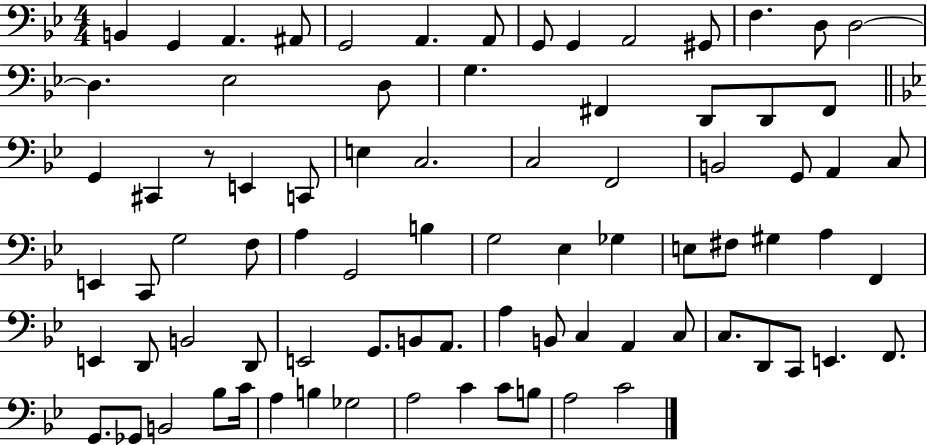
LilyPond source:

{
  \clef bass
  \numericTimeSignature
  \time 4/4
  \key bes \major
  b,4 g,4 a,4. ais,8 | g,2 a,4. a,8 | g,8 g,4 a,2 gis,8 | f4. d8 d2~ | \break d4. ees2 d8 | g4. fis,4 d,8 d,8 fis,8 | \bar "||" \break \key bes \major g,4 cis,4 r8 e,4 c,8 | e4 c2. | c2 f,2 | b,2 g,8 a,4 c8 | \break e,4 c,8 g2 f8 | a4 g,2 b4 | g2 ees4 ges4 | e8 fis8 gis4 a4 f,4 | \break e,4 d,8 b,2 d,8 | e,2 g,8. b,8 a,8. | a4 b,8 c4 a,4 c8 | c8. d,8 c,8 e,4. f,8. | \break g,8. ges,8 b,2 bes8 c'16 | a4 b4 ges2 | a2 c'4 c'8 b8 | a2 c'2 | \break \bar "|."
}